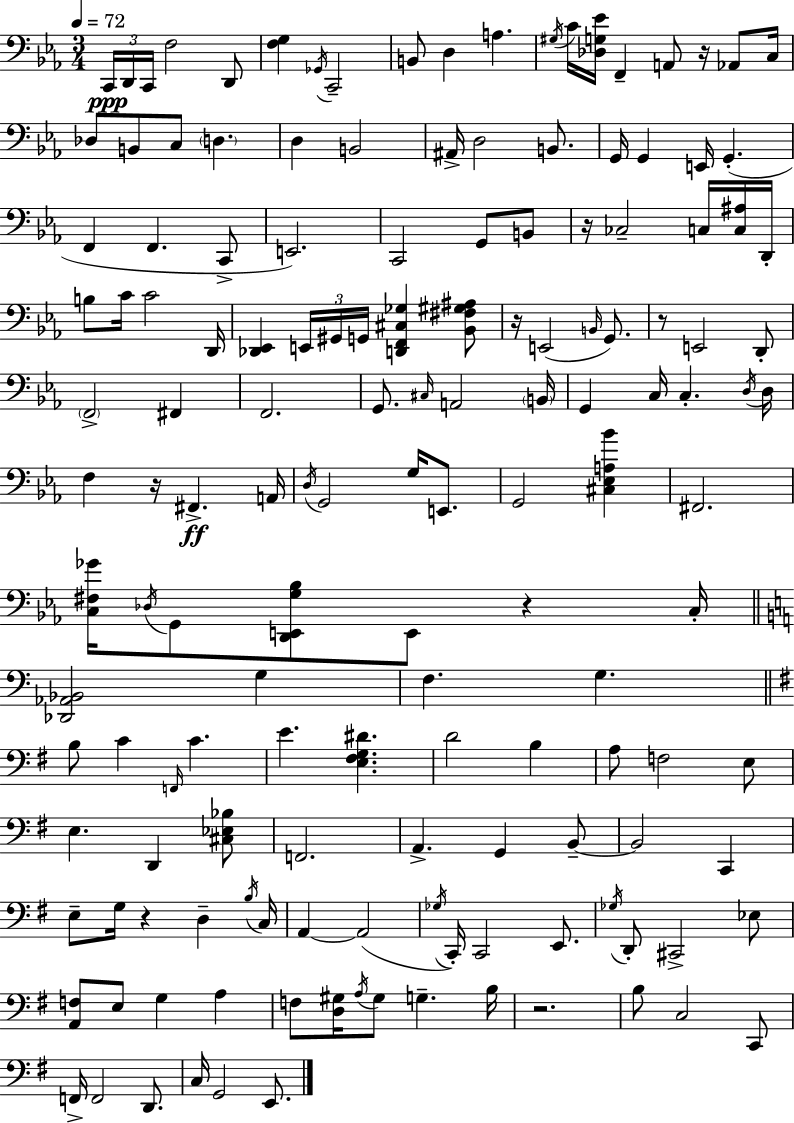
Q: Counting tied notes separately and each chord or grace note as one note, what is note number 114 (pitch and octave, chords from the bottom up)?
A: C3